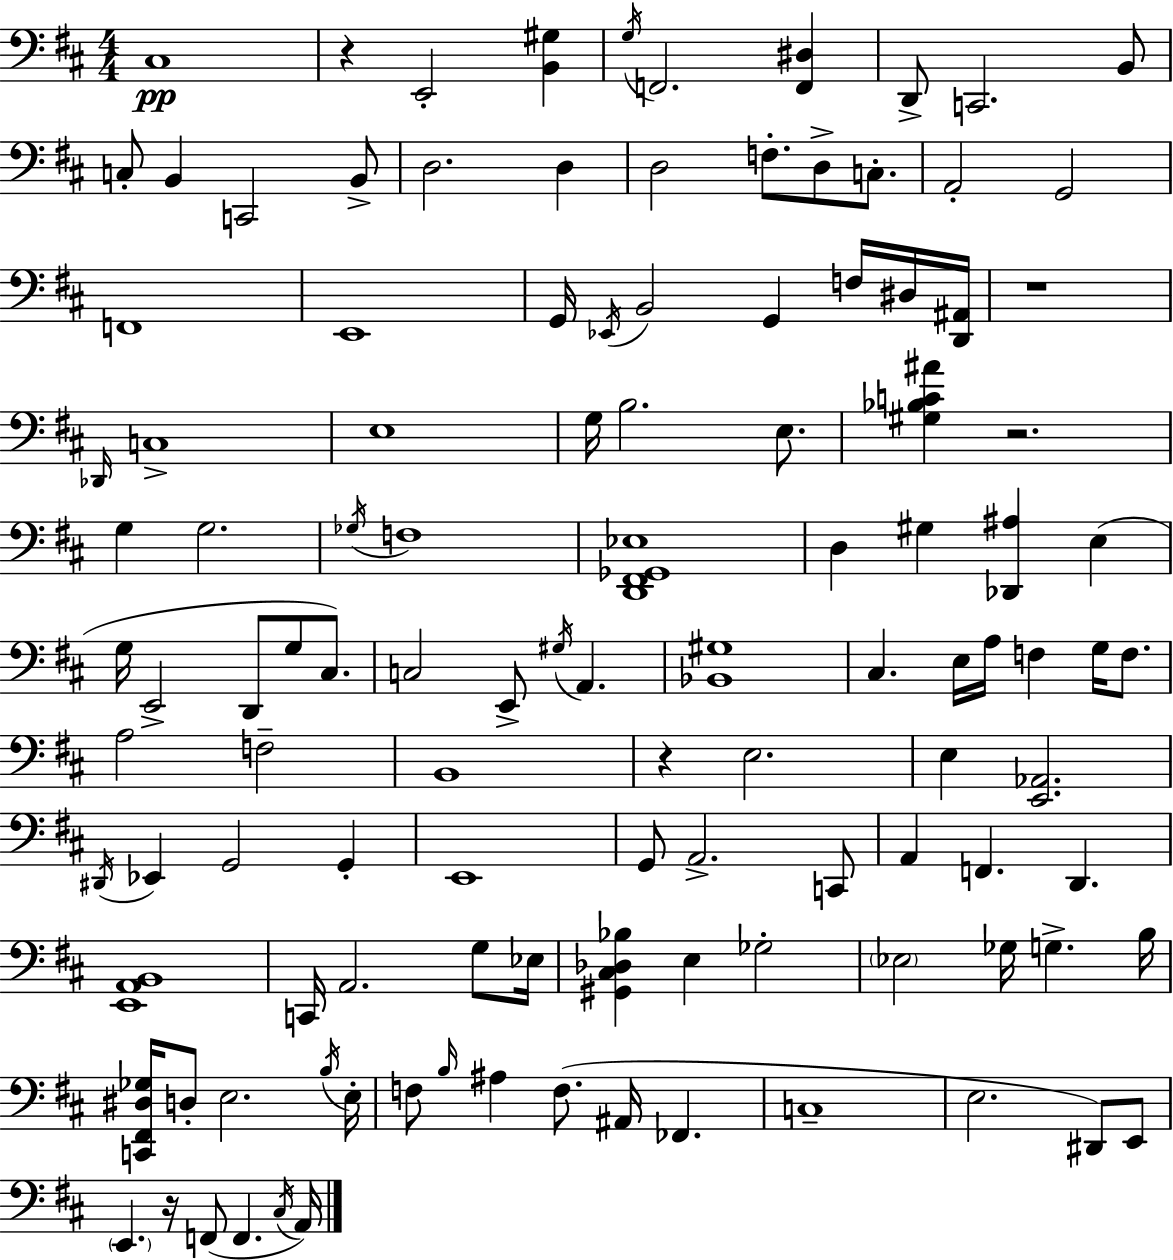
{
  \clef bass
  \numericTimeSignature
  \time 4/4
  \key d \major
  cis1\pp | r4 e,2-. <b, gis>4 | \acciaccatura { g16 } f,2. <f, dis>4 | d,8-> c,2. b,8 | \break c8-. b,4 c,2 b,8-> | d2. d4 | d2 f8.-. d8-> c8.-. | a,2-. g,2 | \break f,1 | e,1 | g,16 \acciaccatura { ees,16 } b,2 g,4 f16 dis16 <d, ais,>16 | r1 | \break \grace { des,16 } c1-> | e1 | g16 b2. e8. | <gis bes c' ais'>4 r2. | \break g4 g2. | \acciaccatura { ges16 } f1 | <d, fis, ges, ees>1 | d4 gis4 <des, ais>4 e4( | \break g16 e,2-> d,8 g8 cis8.) | c2 e,8-> \acciaccatura { gis16 } a,4. | <bes, gis>1 | cis4. e16 a16 f4 g16 f8. | \break a2 f2-- | b,1 | r4 e2. | e4 <e, aes,>2. | \break \acciaccatura { dis,16 } ees,4 g,2 g,4-. | e,1 | g,8 a,2.-> c,8 | a,4 f,4. d,4. | \break <e, a, b,>1 | c,16 a,2. g8 ees16 | <gis, cis des bes>4 e4 ges2-. | \parenthesize ees2 ges16 g4.-> b16 | \break <c, fis, dis ges>16 d8-. e2. \acciaccatura { b16 } e16-. | f8 \grace { b16 } ais4 f8.( ais,16 fes,4. | c1-- | e2. dis,8) e,8 | \break \parenthesize e,4. r16 f,8( f,4. \acciaccatura { cis16 } a,16) | \bar "|."
}